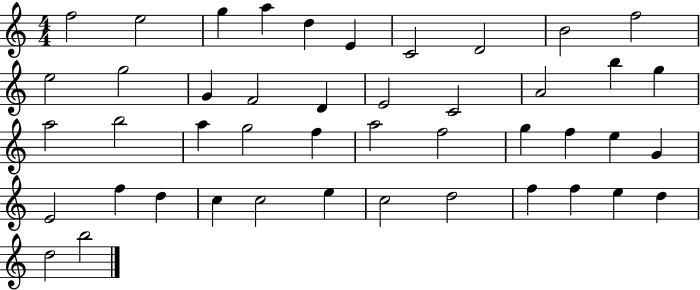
F5/h E5/h G5/q A5/q D5/q E4/q C4/h D4/h B4/h F5/h E5/h G5/h G4/q F4/h D4/q E4/h C4/h A4/h B5/q G5/q A5/h B5/h A5/q G5/h F5/q A5/h F5/h G5/q F5/q E5/q G4/q E4/h F5/q D5/q C5/q C5/h E5/q C5/h D5/h F5/q F5/q E5/q D5/q D5/h B5/h